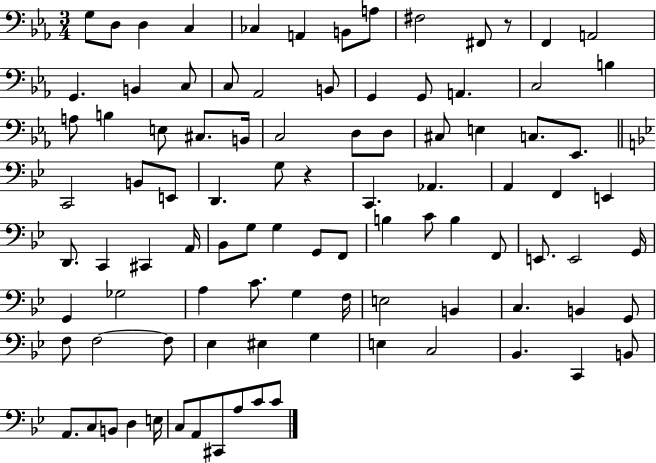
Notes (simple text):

G3/e D3/e D3/q C3/q Cb3/q A2/q B2/e A3/e F#3/h F#2/e R/e F2/q A2/h G2/q. B2/q C3/e C3/e Ab2/h B2/e G2/q G2/e A2/q. C3/h B3/q A3/e B3/q E3/e C#3/e. B2/s C3/h D3/e D3/e C#3/e E3/q C3/e. Eb2/e. C2/h B2/e E2/e D2/q. G3/e R/q C2/q. Ab2/q. A2/q F2/q E2/q D2/e. C2/q C#2/q A2/s Bb2/e G3/e G3/q G2/e F2/e B3/q C4/e B3/q F2/e E2/e. E2/h G2/s G2/q Gb3/h A3/q C4/e. G3/q F3/s E3/h B2/q C3/q. B2/q G2/e F3/e F3/h F3/e Eb3/q E#3/q G3/q E3/q C3/h Bb2/q. C2/q B2/e A2/e. C3/e B2/e D3/q E3/s C3/e A2/e C#2/e A3/e C4/e C4/e